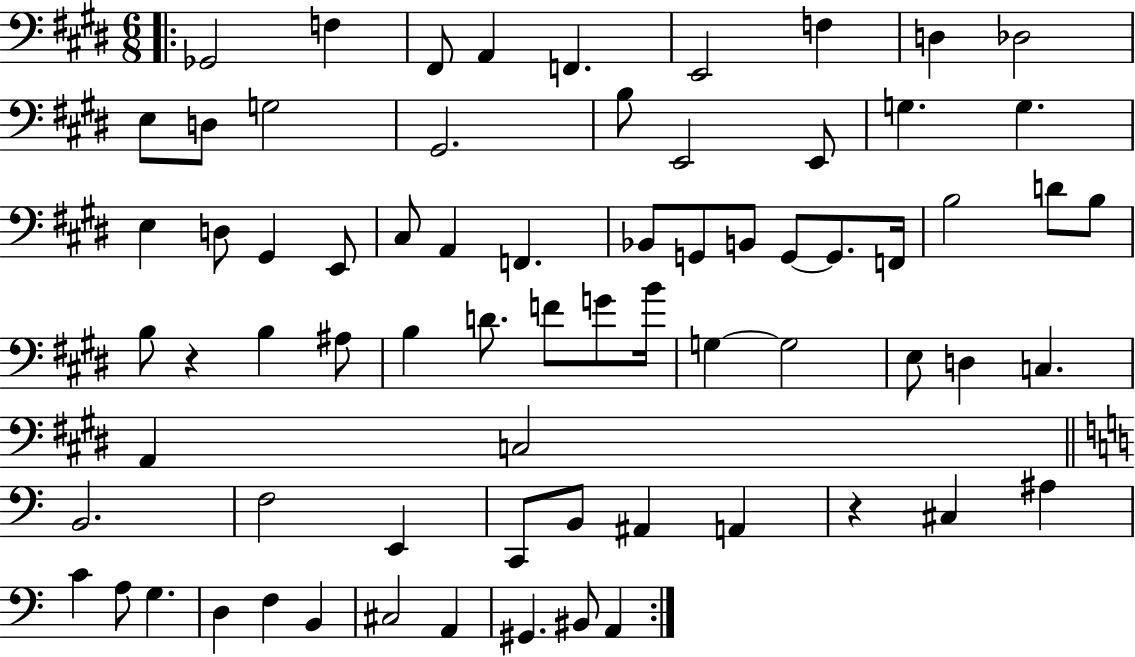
Gb2/h F3/q F#2/e A2/q F2/q. E2/h F3/q D3/q Db3/h E3/e D3/e G3/h G#2/h. B3/e E2/h E2/e G3/q. G3/q. E3/q D3/e G#2/q E2/e C#3/e A2/q F2/q. Bb2/e G2/e B2/e G2/e G2/e. F2/s B3/h D4/e B3/e B3/e R/q B3/q A#3/e B3/q D4/e. F4/e G4/e B4/s G3/q G3/h E3/e D3/q C3/q. A2/q C3/h B2/h. F3/h E2/q C2/e B2/e A#2/q A2/q R/q C#3/q A#3/q C4/q A3/e G3/q. D3/q F3/q B2/q C#3/h A2/q G#2/q. B#2/e A2/q